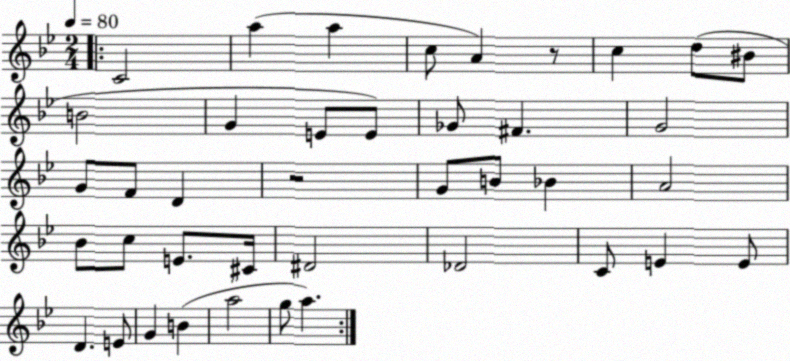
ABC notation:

X:1
T:
M:2/4
L:1/8
Q:1/4=80
K:Bb
|: C4 | (a2 a2 | c A2) z | c2 (d ^B |
=B4 | G2 =E =E) | _G ^F3 | G4 |
G F D2 | z4 | G =B _B2 | A4 |
B c =E3/2 ^C/2 | ^D4 | _D4 | C =E2 =E |
D3 =E | G2 (=B2 | a4 | g a3) :|